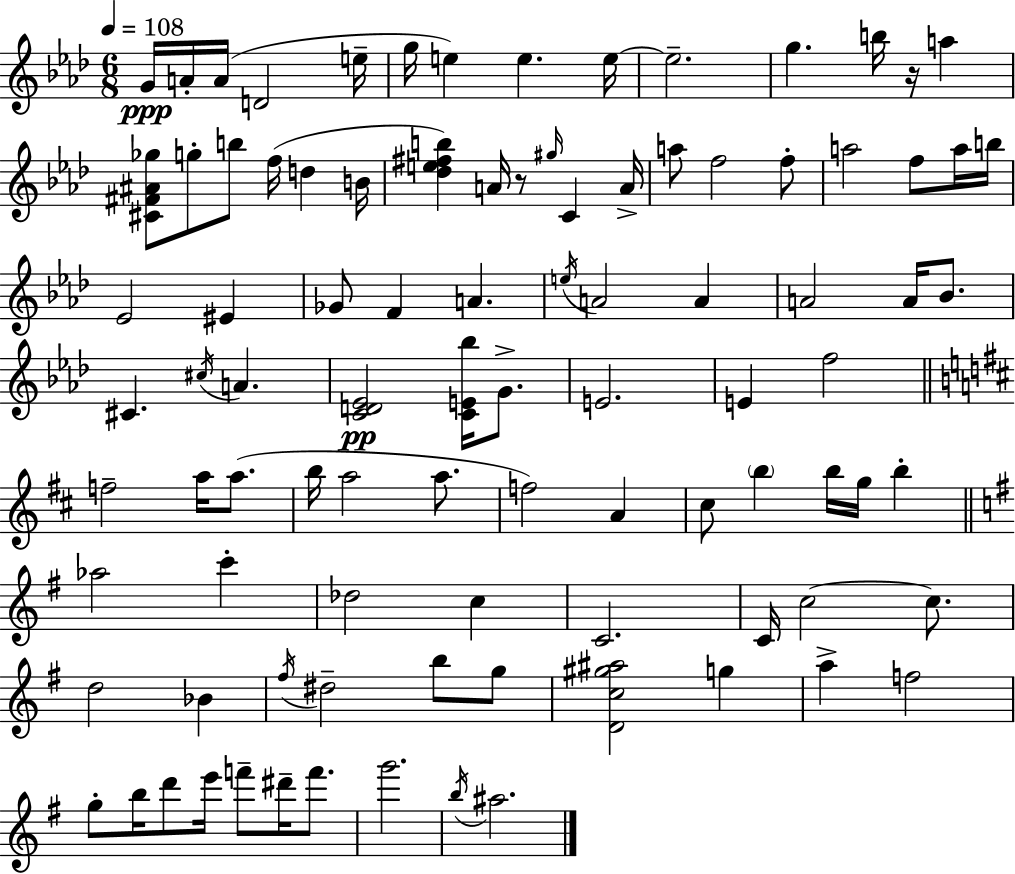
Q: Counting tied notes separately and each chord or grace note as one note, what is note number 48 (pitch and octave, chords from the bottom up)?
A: G4